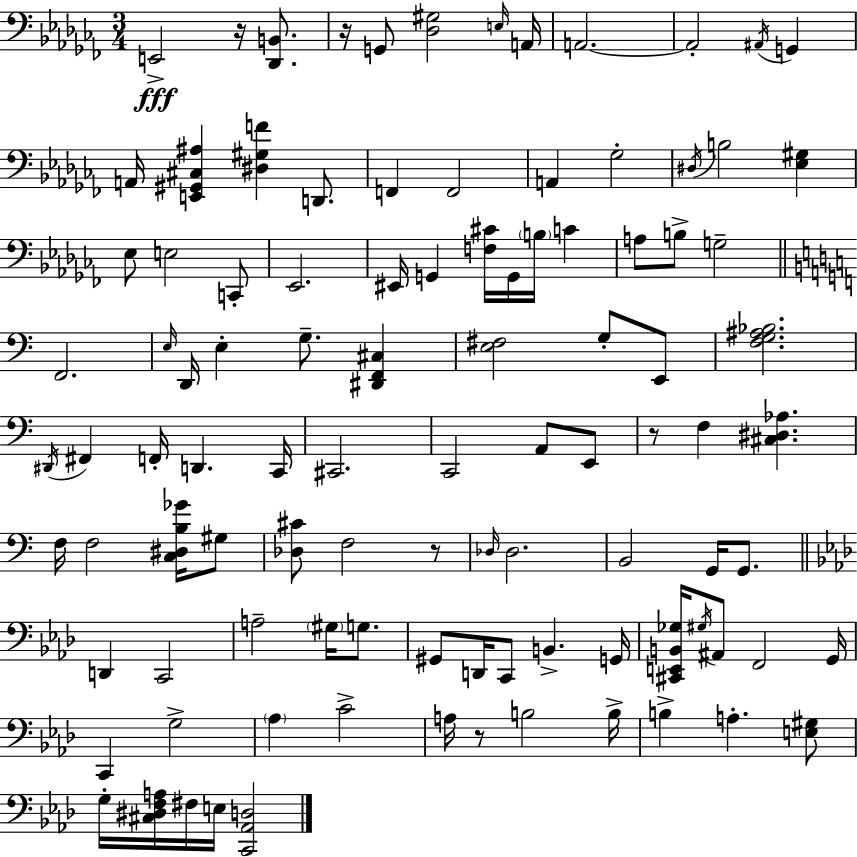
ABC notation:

X:1
T:
M:3/4
L:1/8
K:Abm clef=bass
!fff!!accent!=E,,4 z/2 [D,,=B,,]3/2 | z/2 =G,, [D,^G,]4 {=E,/2} =A,,/2 | =A,,6- | .=A,,4 {/^A,,/2} =G,,2 |
=A,,/2 [=E,,^G,,^C,^A,]2 [^D,^G,=F]2 =D,,3/2 | =F,,2 =F,,4 | =A,,2 .G,4 | {/^D,/2} =B,4 [E,^G,]2 |
E, =E,4 .=C,, | E,,6 | ^E,,/2 =G,,2 [=F,^C]/2 =G,,/2 =B,/2 =C2 | =A, !accent!=B, !tenuto!=G,4 ||
K:C clef=bass
F,,6 | {E,/2} D,,/2 .E,2 !tenuto!G,3/2 [^D,,F,,^C,]2 | [E,^F,]4 .G, E,, | [F,G,^A,_B,]6 |
{/^D,,/2} ^F,,2 .=F,,/2 =D,,3 C,,/2 | ^C,,6 | C,,4 A,, E,, | z F,2 [^C,^D,_A,]3 |
F,/2 F,4 [C,^D,B,_G]/2 ^G, | [_D,^C] F,4 z | {_D,/2} _D,6 | B,,4 G,,/2 G,,3/2 ||
K:Ab clef=bass
=D,,2 C,,4 | !tenuto!=A,4 ^G,/2 =G,3/2 | ^G,, =D,,/2 C,, !accent!=B,,3 =G,,/2 | [^C,,=E,,=B,,_G,]/2 {/^G,/2} ^A,, F,,4 =G,,/2 |
C,,2 !accent!G,4 | A,2 !accent!C4 | =A,/2 z =B,4 !accent!=B,/2 | !accent!=B,2 .=A,3 [=E,^G,] |
.G,/2 [^C,^D,F,=A,]/2 ^F,/2 =E,/2 [=C,,_A,,=D,]4 |]